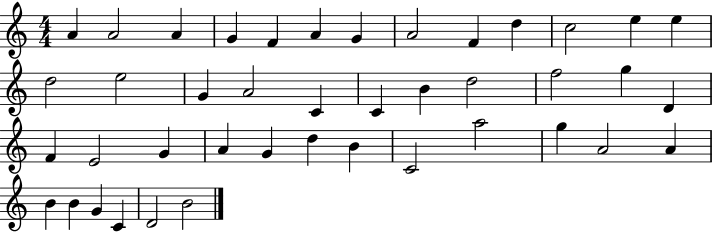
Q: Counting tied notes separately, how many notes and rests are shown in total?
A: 42